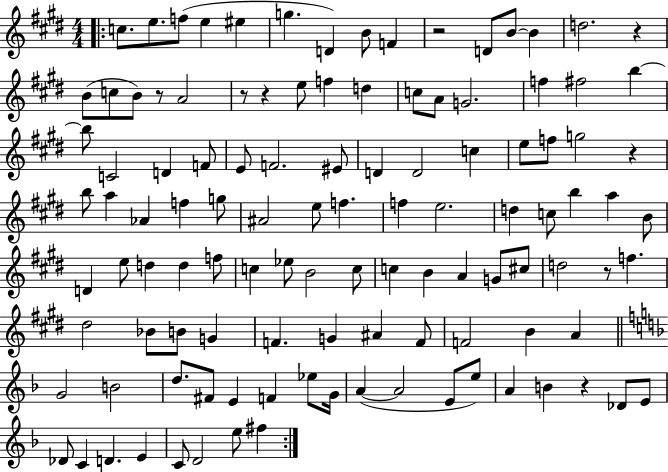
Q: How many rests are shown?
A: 8